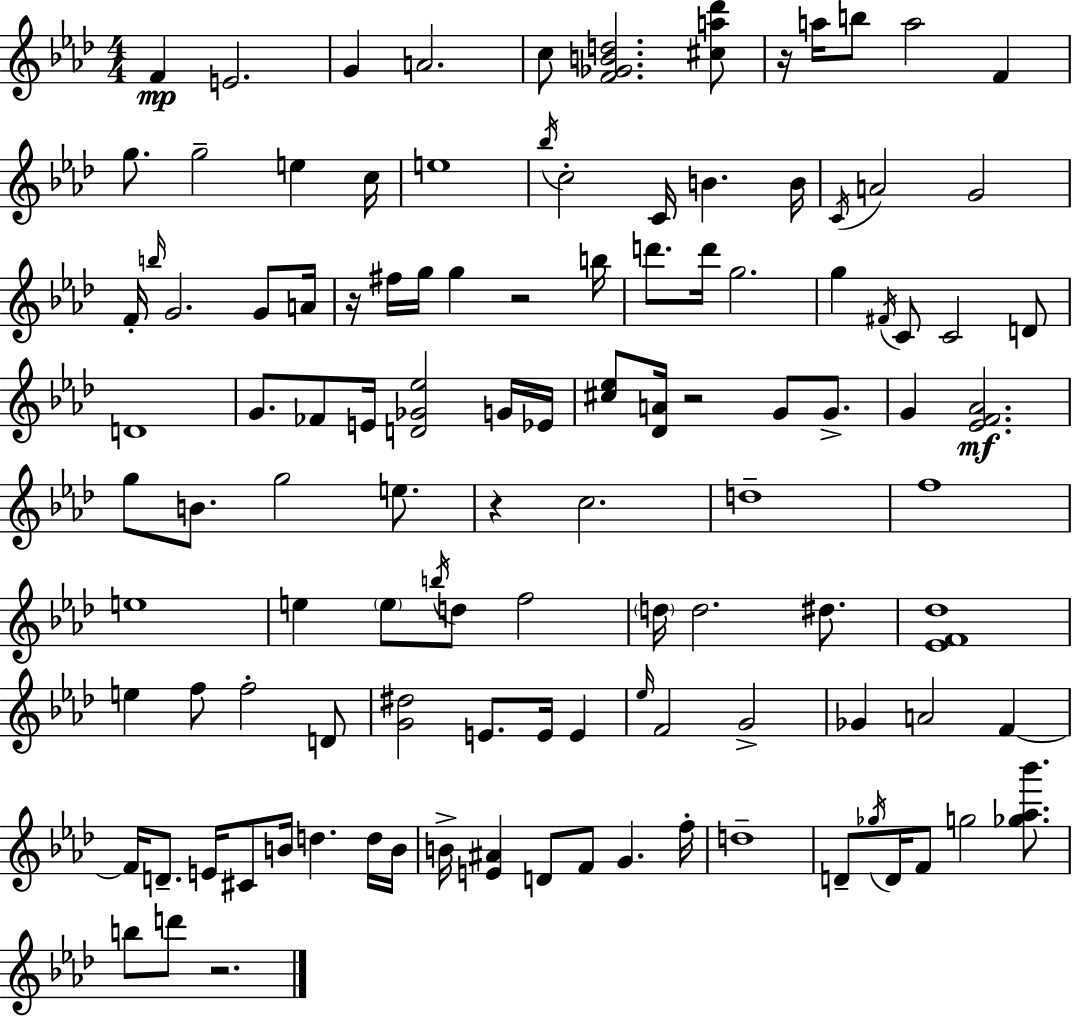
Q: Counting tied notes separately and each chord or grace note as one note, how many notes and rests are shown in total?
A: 114